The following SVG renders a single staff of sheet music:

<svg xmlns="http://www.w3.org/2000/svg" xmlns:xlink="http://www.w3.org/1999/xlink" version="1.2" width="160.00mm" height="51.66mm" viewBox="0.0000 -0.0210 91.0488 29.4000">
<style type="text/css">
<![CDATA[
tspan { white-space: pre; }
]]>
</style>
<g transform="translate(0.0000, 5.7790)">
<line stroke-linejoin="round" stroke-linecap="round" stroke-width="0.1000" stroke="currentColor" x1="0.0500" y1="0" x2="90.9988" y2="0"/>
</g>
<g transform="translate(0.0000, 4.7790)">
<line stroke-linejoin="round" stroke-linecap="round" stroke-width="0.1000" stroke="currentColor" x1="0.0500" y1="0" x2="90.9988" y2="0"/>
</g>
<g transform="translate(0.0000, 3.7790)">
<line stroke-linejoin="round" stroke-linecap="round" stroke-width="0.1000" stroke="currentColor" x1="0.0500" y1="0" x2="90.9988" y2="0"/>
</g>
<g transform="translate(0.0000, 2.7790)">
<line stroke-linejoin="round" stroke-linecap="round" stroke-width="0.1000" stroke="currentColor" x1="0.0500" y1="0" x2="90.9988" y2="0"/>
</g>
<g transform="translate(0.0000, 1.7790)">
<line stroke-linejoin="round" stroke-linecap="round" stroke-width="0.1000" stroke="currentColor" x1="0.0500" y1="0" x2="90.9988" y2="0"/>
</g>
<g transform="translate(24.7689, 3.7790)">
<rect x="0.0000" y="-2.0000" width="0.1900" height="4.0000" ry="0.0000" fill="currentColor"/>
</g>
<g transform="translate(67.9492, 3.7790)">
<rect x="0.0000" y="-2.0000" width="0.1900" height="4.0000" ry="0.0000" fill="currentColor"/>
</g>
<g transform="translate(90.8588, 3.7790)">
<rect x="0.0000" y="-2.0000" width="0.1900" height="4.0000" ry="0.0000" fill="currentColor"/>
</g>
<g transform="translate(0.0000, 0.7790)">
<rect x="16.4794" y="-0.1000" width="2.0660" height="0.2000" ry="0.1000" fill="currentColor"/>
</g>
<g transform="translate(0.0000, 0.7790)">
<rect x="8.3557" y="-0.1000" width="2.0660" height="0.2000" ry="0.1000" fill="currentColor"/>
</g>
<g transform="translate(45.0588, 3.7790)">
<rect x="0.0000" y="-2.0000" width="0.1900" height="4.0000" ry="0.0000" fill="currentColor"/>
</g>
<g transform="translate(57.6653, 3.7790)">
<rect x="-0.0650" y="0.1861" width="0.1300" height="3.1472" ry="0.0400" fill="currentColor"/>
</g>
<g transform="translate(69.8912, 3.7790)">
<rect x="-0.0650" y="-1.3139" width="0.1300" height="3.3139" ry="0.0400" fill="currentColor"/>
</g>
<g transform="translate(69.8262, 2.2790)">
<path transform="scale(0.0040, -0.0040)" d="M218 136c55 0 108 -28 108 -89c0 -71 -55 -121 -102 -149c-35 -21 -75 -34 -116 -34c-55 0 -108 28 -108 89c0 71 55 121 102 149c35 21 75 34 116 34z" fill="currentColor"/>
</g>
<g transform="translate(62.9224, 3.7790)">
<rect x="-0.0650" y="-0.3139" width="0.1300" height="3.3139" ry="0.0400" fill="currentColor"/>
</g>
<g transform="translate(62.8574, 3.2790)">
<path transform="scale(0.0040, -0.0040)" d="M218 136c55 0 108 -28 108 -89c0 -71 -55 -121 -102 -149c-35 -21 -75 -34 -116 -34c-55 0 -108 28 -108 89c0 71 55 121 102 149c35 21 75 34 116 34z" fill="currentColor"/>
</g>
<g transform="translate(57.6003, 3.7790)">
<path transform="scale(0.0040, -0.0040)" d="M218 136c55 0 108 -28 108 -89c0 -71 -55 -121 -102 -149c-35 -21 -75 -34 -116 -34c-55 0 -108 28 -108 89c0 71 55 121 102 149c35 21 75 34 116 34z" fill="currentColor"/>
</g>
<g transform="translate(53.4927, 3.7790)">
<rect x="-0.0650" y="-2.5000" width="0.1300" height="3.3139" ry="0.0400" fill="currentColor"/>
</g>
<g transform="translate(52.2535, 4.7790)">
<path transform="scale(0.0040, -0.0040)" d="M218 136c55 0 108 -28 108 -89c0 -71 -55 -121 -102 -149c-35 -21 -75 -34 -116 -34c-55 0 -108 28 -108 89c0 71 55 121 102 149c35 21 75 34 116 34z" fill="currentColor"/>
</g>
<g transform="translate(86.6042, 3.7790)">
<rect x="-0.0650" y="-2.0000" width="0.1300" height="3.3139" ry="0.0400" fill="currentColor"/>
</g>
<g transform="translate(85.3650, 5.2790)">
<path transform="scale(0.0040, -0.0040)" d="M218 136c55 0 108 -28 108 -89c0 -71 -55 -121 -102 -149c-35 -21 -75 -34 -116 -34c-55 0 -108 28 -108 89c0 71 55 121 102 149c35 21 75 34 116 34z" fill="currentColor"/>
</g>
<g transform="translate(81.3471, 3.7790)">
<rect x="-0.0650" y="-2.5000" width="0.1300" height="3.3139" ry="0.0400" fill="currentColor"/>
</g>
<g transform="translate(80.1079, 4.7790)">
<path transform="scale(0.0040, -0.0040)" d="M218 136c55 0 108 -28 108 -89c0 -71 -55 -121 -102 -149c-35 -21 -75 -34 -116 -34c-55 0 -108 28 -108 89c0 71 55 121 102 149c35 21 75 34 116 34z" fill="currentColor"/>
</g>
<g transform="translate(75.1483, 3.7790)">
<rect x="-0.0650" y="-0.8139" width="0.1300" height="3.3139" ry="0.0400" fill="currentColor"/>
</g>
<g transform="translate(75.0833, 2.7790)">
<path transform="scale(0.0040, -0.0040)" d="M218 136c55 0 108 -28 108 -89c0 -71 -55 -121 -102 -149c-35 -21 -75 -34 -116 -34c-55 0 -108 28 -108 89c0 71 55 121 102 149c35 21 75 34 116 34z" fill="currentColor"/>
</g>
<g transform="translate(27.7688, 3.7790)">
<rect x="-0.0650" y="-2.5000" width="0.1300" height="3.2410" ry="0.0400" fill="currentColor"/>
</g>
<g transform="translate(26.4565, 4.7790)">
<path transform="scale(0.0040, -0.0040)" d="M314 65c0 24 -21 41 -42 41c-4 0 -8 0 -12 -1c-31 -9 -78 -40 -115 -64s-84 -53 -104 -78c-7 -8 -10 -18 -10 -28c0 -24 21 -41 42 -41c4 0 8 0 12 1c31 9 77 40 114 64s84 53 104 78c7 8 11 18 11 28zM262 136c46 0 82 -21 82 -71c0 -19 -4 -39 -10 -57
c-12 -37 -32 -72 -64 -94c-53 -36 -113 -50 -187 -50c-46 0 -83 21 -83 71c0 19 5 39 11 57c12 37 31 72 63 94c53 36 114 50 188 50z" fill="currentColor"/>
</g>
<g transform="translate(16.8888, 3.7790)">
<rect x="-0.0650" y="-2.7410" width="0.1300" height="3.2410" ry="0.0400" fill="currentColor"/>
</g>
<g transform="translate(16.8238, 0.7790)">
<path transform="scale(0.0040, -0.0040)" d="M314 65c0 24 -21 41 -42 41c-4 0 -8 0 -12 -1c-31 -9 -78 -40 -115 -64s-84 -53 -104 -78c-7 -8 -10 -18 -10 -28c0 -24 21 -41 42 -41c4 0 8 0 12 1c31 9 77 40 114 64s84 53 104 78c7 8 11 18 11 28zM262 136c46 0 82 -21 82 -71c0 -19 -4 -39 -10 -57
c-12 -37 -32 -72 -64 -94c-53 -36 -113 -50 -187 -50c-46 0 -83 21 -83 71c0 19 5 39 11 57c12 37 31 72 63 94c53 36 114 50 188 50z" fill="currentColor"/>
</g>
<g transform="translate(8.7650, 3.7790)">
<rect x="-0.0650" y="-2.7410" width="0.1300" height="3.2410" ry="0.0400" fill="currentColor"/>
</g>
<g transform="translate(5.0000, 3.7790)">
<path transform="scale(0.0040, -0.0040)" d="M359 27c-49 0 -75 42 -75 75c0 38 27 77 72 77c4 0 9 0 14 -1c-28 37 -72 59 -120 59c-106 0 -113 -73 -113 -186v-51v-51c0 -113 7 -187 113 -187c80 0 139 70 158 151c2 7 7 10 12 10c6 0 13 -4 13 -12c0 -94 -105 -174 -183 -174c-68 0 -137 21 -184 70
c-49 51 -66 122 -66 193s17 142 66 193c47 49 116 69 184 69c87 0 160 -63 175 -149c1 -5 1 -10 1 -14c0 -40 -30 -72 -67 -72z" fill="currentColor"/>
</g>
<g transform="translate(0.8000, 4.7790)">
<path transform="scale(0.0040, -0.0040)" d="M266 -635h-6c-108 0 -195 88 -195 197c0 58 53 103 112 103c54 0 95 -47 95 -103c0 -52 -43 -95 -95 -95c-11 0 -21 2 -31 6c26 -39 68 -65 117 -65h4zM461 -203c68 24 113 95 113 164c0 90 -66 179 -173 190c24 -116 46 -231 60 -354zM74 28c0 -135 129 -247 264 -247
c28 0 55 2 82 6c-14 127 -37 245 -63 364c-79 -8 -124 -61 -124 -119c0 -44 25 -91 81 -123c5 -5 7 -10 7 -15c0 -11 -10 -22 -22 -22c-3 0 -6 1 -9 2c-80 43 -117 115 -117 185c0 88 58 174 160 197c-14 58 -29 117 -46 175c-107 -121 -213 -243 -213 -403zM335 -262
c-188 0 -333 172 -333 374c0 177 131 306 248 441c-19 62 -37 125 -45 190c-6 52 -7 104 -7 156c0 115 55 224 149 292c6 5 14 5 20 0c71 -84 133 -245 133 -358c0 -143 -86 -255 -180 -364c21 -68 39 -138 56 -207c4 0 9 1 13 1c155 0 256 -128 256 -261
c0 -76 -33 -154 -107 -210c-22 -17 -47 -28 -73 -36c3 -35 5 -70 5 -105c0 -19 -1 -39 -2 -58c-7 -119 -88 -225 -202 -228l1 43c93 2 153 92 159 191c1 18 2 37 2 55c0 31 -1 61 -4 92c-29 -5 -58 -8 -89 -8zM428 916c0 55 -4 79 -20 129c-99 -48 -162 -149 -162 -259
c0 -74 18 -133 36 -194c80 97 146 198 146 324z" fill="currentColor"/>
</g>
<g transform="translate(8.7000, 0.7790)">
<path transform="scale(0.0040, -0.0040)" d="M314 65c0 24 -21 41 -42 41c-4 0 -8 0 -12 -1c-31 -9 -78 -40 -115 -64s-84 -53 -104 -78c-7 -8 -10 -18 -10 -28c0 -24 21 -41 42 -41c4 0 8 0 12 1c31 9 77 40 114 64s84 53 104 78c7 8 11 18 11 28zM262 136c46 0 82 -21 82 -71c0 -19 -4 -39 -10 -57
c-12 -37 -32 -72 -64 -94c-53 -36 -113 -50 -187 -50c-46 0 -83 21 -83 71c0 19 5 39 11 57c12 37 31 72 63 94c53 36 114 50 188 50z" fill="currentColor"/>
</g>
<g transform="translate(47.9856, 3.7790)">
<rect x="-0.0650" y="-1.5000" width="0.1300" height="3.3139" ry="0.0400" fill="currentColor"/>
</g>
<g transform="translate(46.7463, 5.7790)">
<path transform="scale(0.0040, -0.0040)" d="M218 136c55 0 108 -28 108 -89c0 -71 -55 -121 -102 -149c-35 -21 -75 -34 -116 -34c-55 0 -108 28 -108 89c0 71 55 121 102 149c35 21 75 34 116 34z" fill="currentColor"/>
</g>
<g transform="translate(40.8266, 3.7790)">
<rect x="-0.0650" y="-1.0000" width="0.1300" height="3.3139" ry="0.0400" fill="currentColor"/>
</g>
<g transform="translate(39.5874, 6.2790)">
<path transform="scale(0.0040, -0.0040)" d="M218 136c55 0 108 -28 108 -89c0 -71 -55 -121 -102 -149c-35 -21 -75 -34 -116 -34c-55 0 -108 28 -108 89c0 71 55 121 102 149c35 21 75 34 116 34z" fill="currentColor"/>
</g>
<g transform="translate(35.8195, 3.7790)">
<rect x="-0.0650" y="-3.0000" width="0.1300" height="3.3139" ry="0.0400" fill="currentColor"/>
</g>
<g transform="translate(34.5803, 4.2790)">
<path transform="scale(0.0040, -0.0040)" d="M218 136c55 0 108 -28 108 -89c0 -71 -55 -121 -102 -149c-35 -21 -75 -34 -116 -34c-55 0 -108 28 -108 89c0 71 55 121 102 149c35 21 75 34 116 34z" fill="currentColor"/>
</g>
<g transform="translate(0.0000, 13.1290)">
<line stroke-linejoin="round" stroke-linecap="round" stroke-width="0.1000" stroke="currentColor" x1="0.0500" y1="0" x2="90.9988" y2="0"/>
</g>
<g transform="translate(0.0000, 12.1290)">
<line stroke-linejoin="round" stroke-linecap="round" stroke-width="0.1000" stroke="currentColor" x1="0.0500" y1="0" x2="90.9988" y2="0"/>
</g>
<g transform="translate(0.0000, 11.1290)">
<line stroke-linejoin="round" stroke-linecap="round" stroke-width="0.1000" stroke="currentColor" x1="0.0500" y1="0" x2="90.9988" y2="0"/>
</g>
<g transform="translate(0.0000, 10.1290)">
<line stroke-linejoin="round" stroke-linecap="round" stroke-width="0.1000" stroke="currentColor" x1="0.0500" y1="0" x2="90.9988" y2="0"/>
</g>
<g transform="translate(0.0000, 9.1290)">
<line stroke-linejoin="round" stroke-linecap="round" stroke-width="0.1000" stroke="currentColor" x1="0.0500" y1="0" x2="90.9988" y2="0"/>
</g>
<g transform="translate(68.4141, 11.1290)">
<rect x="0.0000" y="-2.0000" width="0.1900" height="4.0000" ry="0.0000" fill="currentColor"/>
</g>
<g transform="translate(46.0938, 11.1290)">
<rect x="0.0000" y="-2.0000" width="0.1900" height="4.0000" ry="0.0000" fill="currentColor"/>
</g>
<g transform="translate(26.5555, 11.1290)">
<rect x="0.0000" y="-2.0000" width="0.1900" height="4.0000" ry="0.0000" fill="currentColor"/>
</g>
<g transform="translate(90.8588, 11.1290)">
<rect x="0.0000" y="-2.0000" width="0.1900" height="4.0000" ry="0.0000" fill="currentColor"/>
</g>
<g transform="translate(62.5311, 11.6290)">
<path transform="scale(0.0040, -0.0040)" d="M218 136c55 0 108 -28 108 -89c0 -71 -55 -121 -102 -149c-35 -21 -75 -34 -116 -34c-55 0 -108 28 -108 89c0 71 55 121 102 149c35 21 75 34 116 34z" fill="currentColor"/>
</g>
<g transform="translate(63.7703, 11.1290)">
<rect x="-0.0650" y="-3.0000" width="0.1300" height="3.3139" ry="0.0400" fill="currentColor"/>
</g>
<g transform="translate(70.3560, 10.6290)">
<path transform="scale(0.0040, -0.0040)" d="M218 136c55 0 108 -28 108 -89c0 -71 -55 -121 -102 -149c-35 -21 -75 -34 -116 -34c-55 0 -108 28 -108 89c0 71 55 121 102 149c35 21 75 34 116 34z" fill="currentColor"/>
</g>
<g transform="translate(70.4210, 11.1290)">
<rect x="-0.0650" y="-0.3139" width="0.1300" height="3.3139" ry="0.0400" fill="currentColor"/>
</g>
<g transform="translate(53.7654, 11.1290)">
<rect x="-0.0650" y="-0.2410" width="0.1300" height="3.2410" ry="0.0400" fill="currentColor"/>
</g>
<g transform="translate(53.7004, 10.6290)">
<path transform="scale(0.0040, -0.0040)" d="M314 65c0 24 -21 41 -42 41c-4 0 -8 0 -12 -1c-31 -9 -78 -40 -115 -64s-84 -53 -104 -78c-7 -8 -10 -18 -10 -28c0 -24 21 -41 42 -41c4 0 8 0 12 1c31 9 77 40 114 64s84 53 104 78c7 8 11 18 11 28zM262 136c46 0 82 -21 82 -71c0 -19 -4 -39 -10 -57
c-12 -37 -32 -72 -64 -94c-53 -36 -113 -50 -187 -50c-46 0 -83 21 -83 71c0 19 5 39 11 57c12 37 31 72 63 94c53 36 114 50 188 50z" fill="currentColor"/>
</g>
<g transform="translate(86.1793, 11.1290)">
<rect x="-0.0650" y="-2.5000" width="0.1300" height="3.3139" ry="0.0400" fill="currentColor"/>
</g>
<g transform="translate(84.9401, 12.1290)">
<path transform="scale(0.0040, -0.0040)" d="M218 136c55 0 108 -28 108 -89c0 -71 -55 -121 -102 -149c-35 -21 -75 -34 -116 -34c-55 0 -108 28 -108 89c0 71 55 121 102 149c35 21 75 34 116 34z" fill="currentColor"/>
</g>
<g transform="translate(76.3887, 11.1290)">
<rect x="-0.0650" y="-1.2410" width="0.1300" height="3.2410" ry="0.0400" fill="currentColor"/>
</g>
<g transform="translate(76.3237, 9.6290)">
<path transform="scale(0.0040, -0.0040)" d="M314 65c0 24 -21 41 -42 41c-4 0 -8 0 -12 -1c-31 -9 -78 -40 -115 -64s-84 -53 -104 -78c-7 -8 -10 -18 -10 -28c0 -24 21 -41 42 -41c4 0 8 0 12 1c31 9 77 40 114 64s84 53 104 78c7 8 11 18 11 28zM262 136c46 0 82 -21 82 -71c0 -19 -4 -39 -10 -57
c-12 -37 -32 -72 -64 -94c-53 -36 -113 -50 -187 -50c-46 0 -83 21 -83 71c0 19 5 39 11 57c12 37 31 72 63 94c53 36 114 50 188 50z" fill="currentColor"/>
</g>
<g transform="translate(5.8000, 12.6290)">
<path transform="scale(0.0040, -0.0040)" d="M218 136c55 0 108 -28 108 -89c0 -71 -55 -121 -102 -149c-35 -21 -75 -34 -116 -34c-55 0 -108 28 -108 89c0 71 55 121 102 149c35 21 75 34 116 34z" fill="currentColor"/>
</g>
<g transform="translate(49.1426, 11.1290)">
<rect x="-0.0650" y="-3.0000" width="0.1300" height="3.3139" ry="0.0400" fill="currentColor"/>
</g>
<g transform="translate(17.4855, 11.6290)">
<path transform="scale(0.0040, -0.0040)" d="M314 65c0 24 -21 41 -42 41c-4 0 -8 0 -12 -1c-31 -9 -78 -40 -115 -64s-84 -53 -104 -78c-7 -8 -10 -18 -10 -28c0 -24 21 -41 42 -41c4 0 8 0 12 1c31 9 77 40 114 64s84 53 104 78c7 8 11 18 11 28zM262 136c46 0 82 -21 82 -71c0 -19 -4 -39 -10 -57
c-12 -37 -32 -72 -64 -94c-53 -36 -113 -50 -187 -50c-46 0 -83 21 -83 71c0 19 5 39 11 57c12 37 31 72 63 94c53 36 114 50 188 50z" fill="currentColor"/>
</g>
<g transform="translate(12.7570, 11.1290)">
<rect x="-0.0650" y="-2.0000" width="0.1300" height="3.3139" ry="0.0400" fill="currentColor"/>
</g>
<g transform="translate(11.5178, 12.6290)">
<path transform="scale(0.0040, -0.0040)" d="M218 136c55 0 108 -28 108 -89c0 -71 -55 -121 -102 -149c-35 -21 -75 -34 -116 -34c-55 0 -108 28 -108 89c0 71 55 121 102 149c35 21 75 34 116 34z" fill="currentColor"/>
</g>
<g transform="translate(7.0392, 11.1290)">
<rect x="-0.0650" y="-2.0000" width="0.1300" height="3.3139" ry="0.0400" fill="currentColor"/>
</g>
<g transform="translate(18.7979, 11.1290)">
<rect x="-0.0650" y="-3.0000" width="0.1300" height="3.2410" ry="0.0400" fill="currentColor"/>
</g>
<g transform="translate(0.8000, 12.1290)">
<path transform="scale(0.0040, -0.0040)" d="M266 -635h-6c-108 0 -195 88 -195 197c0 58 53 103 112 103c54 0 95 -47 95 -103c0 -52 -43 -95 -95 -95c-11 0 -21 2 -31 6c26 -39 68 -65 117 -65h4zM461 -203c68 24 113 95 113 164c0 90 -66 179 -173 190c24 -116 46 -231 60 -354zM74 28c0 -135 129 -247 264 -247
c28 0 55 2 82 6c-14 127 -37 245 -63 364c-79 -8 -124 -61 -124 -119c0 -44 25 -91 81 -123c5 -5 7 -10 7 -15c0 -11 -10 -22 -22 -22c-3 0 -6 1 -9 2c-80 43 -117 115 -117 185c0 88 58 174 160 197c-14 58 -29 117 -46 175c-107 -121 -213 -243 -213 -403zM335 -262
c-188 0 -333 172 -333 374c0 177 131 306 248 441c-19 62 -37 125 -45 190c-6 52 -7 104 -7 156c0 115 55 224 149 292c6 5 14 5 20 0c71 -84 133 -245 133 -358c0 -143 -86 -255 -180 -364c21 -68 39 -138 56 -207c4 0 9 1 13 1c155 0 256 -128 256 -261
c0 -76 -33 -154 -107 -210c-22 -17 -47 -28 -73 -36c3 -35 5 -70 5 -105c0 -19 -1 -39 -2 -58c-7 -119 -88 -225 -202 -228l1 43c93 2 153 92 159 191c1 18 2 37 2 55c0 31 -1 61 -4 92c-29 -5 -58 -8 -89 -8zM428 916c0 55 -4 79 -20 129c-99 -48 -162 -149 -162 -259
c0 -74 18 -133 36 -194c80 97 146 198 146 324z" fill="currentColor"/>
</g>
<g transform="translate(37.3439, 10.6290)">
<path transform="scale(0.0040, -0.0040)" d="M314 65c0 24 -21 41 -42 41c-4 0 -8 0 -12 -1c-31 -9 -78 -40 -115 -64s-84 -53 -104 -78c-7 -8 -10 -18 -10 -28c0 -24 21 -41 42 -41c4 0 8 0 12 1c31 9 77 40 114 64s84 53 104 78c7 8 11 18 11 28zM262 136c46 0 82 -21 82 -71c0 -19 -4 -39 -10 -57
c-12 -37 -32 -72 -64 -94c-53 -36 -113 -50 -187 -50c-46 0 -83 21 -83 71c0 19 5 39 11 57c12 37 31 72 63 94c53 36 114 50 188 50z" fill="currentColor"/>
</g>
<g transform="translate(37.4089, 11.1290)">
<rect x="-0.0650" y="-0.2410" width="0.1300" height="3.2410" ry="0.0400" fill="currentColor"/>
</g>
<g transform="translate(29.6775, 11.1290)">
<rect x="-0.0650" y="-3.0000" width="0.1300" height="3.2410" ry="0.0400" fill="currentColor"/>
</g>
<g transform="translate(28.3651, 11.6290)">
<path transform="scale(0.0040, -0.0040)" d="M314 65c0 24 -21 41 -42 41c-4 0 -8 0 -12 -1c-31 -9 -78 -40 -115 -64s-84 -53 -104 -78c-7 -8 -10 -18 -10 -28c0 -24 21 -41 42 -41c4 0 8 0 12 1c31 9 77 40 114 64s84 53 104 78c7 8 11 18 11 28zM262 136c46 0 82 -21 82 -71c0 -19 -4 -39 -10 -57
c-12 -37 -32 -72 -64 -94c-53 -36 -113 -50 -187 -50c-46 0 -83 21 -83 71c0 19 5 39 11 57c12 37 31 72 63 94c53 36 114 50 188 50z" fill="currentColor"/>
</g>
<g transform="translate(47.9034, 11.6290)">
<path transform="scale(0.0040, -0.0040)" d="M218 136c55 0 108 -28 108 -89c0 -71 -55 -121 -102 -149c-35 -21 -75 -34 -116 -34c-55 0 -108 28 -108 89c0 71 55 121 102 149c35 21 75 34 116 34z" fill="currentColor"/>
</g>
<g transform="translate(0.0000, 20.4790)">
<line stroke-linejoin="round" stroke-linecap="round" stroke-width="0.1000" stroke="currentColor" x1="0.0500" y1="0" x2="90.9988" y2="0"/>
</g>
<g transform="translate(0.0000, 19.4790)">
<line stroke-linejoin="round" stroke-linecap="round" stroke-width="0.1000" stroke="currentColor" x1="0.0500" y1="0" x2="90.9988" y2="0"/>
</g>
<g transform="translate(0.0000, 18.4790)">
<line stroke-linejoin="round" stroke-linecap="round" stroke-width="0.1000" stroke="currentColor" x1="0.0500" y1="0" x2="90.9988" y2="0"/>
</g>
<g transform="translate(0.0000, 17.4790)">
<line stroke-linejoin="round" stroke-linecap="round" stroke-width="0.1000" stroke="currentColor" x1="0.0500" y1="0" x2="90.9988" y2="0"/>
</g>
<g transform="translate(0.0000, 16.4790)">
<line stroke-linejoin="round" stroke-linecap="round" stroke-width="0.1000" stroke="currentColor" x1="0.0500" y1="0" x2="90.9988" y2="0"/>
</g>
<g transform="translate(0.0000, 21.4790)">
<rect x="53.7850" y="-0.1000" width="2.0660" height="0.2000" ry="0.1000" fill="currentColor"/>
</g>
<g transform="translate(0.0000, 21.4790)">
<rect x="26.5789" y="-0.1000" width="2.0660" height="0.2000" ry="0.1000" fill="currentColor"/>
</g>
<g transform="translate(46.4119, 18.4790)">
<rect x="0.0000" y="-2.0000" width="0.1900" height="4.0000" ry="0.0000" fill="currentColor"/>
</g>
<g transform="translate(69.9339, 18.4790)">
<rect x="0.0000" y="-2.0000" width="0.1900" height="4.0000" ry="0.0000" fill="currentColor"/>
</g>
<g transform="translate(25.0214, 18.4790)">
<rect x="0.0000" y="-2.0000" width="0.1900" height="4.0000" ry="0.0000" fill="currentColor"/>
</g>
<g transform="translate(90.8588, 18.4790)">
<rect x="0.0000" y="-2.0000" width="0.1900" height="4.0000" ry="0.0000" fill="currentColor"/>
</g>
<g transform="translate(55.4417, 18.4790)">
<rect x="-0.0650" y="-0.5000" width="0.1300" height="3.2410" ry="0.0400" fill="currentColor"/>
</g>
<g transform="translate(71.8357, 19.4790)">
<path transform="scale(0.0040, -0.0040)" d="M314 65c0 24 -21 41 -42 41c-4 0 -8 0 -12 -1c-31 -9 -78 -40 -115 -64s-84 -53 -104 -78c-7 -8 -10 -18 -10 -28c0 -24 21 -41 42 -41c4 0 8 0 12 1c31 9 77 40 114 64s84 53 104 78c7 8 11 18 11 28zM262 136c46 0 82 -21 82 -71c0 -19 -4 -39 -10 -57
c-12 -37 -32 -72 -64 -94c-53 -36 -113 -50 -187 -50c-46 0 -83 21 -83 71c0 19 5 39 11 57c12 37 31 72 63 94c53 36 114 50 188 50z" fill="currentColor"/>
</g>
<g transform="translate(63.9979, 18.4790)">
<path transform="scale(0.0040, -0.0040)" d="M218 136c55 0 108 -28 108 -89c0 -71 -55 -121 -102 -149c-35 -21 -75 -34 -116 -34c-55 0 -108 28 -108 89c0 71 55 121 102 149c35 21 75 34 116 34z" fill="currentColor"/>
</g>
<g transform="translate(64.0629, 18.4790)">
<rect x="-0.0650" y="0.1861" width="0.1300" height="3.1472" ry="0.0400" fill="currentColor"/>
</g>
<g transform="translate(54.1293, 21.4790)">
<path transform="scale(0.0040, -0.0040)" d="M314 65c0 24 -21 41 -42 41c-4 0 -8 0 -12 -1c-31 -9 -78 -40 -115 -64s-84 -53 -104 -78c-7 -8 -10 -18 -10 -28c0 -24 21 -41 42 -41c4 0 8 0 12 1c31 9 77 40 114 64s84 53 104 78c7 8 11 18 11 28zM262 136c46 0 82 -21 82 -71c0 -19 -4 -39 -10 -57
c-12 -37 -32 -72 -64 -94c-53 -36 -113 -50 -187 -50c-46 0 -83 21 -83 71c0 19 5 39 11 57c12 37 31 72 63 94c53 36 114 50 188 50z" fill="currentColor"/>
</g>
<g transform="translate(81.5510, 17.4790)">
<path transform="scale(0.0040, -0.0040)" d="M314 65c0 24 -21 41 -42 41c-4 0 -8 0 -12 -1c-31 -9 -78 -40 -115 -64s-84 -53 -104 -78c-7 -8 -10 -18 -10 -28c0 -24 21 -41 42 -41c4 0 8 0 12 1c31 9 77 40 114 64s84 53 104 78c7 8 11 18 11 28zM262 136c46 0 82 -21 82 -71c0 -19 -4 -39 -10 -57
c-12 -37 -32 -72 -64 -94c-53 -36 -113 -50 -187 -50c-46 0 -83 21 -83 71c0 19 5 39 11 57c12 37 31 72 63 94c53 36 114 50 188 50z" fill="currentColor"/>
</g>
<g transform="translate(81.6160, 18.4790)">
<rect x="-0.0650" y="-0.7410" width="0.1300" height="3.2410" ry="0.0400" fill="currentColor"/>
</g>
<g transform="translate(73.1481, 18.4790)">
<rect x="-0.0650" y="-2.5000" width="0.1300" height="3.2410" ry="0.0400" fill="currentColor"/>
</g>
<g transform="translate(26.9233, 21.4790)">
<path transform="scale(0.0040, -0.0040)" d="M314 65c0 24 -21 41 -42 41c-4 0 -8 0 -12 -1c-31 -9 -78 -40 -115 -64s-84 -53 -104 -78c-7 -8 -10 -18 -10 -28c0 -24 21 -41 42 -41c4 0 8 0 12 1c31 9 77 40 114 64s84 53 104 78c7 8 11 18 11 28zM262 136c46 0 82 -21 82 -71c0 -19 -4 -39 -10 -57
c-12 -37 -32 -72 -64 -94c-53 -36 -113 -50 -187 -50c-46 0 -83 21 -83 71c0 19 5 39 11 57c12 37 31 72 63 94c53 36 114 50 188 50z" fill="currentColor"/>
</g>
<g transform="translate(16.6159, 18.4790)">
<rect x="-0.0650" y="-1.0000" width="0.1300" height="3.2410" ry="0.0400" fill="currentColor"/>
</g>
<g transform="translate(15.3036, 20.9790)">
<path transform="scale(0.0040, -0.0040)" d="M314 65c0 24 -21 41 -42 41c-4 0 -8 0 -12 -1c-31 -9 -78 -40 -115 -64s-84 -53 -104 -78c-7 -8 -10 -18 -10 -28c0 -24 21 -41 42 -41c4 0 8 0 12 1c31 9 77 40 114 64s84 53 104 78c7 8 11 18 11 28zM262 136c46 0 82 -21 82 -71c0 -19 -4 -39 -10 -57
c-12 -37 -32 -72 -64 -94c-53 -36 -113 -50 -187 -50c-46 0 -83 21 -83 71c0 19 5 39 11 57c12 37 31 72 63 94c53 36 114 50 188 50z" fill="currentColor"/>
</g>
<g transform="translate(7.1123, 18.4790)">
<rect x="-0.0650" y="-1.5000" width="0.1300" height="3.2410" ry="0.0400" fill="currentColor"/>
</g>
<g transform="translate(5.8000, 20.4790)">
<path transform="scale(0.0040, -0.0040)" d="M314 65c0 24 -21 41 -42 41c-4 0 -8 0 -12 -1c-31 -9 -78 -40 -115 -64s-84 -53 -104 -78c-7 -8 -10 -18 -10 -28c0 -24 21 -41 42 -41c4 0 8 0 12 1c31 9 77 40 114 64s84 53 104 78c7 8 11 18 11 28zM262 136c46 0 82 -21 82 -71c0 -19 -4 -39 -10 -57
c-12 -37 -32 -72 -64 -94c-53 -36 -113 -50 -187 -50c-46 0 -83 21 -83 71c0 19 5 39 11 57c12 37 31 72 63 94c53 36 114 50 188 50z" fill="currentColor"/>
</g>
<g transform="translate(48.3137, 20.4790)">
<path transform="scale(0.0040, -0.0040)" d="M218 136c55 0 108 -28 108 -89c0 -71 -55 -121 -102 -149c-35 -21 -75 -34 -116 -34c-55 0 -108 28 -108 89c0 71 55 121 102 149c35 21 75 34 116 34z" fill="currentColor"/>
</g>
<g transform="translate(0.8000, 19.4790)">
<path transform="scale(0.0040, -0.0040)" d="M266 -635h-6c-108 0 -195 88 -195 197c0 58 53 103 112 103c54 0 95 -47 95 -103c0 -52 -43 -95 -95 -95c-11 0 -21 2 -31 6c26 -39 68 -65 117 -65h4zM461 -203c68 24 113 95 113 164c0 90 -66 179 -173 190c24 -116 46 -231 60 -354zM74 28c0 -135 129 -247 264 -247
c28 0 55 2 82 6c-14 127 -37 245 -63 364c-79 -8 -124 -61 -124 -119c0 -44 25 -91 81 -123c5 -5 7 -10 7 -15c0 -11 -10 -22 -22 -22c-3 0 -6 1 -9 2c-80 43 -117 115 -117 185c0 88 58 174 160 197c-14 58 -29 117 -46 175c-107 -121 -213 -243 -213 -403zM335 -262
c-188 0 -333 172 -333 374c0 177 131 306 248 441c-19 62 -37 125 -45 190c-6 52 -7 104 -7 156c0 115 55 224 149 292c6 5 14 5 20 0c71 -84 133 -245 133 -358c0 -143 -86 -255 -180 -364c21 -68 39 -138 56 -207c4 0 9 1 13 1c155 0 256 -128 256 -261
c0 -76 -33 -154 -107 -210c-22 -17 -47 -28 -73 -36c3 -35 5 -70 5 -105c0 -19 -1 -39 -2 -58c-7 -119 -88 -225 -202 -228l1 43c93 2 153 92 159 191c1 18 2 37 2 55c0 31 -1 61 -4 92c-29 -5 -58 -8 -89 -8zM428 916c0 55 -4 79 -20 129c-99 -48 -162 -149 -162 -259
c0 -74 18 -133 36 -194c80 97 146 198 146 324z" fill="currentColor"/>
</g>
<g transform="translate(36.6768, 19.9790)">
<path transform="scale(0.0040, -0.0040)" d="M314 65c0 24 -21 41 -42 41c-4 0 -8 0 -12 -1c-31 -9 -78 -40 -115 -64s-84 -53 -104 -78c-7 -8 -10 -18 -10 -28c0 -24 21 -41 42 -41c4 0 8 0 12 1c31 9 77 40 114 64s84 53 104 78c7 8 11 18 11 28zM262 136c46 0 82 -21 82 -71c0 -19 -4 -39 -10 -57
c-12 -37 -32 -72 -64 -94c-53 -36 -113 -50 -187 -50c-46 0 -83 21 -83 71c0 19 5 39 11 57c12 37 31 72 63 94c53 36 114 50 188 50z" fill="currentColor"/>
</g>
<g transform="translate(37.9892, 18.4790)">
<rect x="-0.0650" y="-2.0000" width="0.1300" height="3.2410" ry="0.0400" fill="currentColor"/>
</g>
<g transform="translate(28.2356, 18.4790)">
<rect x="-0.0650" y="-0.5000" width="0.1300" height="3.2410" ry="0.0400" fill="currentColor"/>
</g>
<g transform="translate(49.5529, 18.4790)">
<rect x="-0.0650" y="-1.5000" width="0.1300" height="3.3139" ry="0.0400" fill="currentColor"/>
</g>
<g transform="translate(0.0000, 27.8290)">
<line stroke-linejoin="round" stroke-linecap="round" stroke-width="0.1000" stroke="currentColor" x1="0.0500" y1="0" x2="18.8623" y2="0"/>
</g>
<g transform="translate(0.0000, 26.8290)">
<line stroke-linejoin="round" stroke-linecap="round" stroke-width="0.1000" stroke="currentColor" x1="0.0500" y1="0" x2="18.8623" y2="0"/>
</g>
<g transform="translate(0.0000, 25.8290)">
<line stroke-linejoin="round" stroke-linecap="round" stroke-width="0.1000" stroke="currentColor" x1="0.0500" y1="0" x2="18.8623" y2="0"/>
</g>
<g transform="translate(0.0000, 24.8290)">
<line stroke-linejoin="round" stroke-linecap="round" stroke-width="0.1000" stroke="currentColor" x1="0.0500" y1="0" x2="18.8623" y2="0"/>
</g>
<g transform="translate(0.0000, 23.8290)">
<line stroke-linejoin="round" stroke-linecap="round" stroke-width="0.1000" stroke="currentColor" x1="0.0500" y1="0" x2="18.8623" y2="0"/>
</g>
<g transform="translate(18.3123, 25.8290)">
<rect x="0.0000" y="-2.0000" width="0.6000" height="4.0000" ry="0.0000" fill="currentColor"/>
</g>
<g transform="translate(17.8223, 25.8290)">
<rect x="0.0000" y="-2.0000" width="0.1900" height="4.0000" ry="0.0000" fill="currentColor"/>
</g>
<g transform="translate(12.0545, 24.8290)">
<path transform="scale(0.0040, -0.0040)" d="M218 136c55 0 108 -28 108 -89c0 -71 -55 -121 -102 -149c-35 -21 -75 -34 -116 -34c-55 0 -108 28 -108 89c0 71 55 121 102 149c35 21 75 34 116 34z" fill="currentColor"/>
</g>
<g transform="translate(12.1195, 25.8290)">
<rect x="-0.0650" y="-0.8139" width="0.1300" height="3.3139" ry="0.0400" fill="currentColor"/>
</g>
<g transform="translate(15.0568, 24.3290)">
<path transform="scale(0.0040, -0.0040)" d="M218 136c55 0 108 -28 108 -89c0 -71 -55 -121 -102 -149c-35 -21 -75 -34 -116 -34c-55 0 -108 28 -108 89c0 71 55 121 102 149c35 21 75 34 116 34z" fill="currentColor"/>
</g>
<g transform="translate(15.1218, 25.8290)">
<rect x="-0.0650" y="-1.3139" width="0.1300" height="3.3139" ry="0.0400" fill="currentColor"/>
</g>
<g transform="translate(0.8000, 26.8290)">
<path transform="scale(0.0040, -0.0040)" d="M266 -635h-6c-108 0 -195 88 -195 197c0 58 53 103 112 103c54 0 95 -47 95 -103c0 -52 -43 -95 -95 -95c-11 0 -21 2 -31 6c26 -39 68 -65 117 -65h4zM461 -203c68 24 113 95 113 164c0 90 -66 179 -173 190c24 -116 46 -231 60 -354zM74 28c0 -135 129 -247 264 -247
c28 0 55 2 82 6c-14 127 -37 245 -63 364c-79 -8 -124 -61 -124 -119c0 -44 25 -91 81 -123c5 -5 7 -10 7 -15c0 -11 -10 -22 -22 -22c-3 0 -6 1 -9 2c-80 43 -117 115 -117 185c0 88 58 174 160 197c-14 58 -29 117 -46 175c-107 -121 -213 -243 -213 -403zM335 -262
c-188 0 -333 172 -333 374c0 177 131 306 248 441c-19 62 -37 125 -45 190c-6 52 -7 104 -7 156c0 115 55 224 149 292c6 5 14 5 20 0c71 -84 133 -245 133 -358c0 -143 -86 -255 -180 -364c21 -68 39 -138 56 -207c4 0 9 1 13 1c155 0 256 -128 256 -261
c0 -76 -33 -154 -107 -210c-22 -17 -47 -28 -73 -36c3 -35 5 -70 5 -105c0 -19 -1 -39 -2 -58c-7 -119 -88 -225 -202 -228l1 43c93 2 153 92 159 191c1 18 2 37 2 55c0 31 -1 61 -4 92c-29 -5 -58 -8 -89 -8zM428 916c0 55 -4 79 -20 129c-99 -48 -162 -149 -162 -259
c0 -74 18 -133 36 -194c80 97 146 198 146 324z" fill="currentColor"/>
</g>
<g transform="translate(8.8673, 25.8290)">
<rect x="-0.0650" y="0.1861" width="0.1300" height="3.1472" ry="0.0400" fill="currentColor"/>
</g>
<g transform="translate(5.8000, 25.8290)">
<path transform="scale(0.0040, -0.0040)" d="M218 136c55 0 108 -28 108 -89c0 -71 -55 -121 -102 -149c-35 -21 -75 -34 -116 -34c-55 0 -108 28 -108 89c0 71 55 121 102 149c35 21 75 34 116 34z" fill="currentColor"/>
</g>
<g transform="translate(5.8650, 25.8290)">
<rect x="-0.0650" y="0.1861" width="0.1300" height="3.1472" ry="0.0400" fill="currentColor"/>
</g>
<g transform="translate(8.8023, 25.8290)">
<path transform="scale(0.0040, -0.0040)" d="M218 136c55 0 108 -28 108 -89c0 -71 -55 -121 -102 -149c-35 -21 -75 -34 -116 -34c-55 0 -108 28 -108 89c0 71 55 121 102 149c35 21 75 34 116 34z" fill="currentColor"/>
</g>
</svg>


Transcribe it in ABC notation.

X:1
T:
M:C
L:1/8
K:C
a4 a4 | G4 A2 D2 | E2 G2 B2 c2 | e2 d2 G2 F2 |
F2 F2 A4 | A4 c4 | A2 c4 A2 | c2 e4 G2 |
E4 D4 | C4 F4 | E2 C4 B2 | G4 d4 |
B2 B2 d2 e2 |]